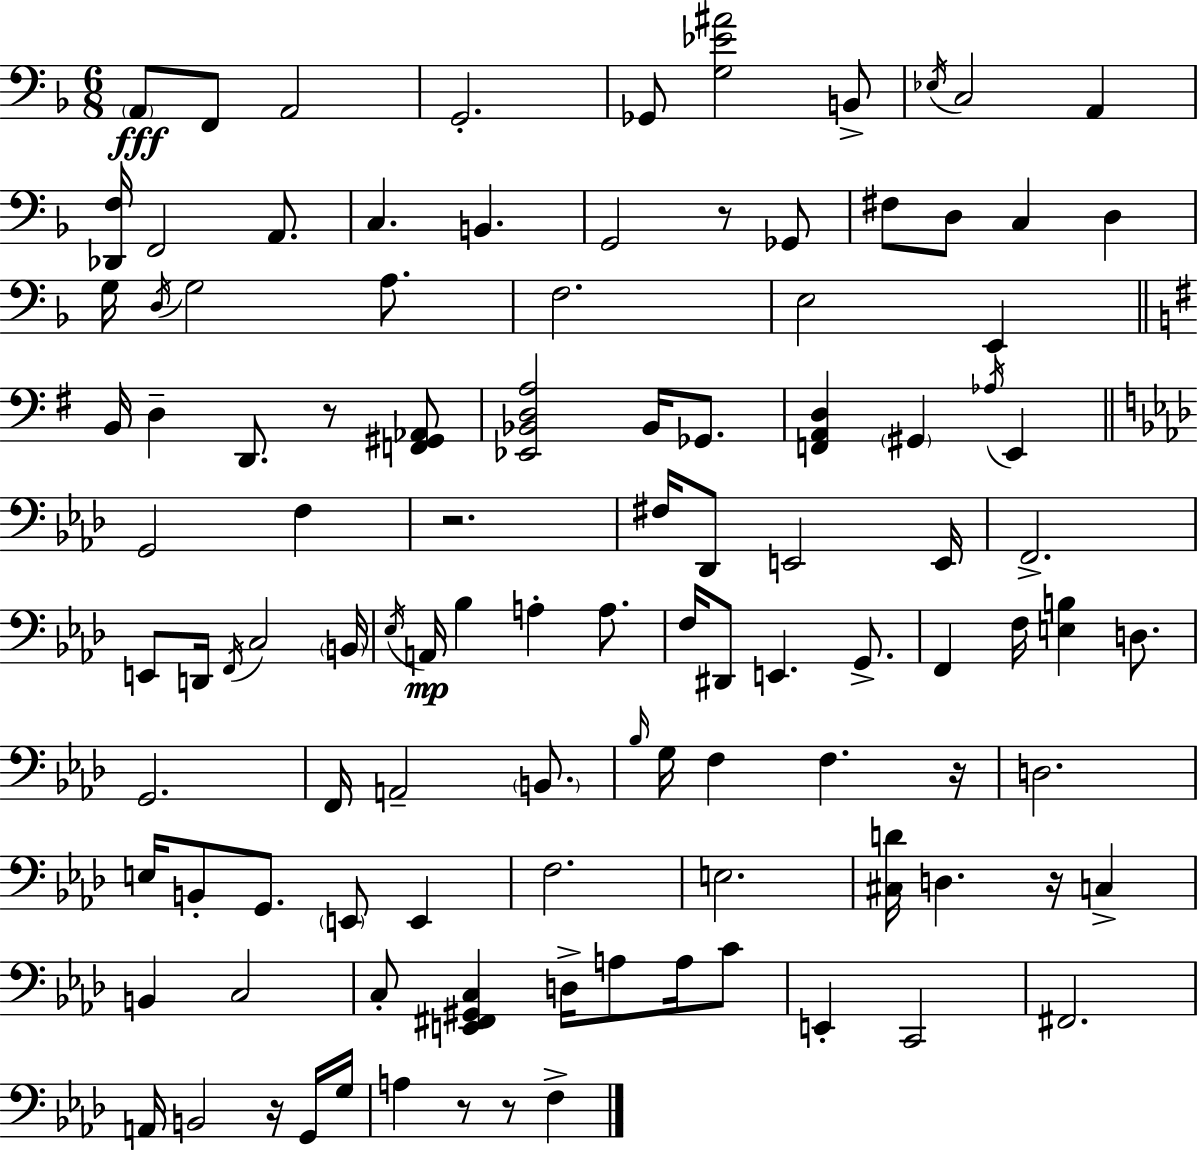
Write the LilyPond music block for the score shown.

{
  \clef bass
  \numericTimeSignature
  \time 6/8
  \key f \major
  \parenthesize a,8\fff f,8 a,2 | g,2.-. | ges,8 <g ees' ais'>2 b,8-> | \acciaccatura { ees16 } c2 a,4 | \break <des, f>16 f,2 a,8. | c4. b,4. | g,2 r8 ges,8 | fis8 d8 c4 d4 | \break g16 \acciaccatura { d16 } g2 a8. | f2. | e2 e,4 | \bar "||" \break \key g \major b,16 d4-- d,8. r8 <f, gis, aes,>8 | <ees, bes, d a>2 bes,16 ges,8. | <f, a, d>4 \parenthesize gis,4 \acciaccatura { aes16 } e,4 | \bar "||" \break \key f \minor g,2 f4 | r2. | fis16 des,8 e,2 e,16 | f,2.-> | \break e,8 d,16 \acciaccatura { f,16 } c2 \parenthesize b,16 | \acciaccatura { ees16 }\mp a,16 bes4 a4-. a8. | f16 dis,8 e,4. g,8.-> | f,4 f16 <e b>4 d8. | \break g,2. | f,16 a,2-- \parenthesize b,8. | \grace { bes16 } g16 f4 f4. r16 | d2. | \break e16 b,8-. g,8. \parenthesize e,8 e,4 | f2. | e2. | <cis d'>16 d4. r16 c4-> | \break b,4 c2 | c8-. <e, fis, gis, c>4 d16-> a8 a16 c'8 | e,4-. c,2 | fis,2. | \break a,16 b,2 r16 g,16 g16 | a4 r8 r8 f4-> | \bar "|."
}